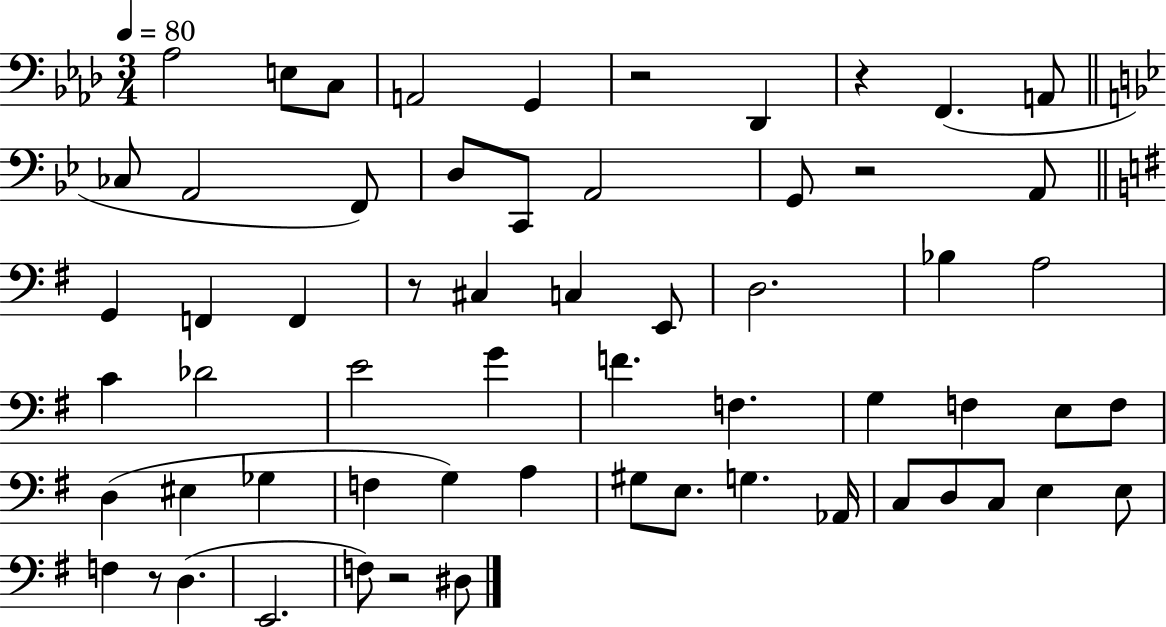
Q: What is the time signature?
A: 3/4